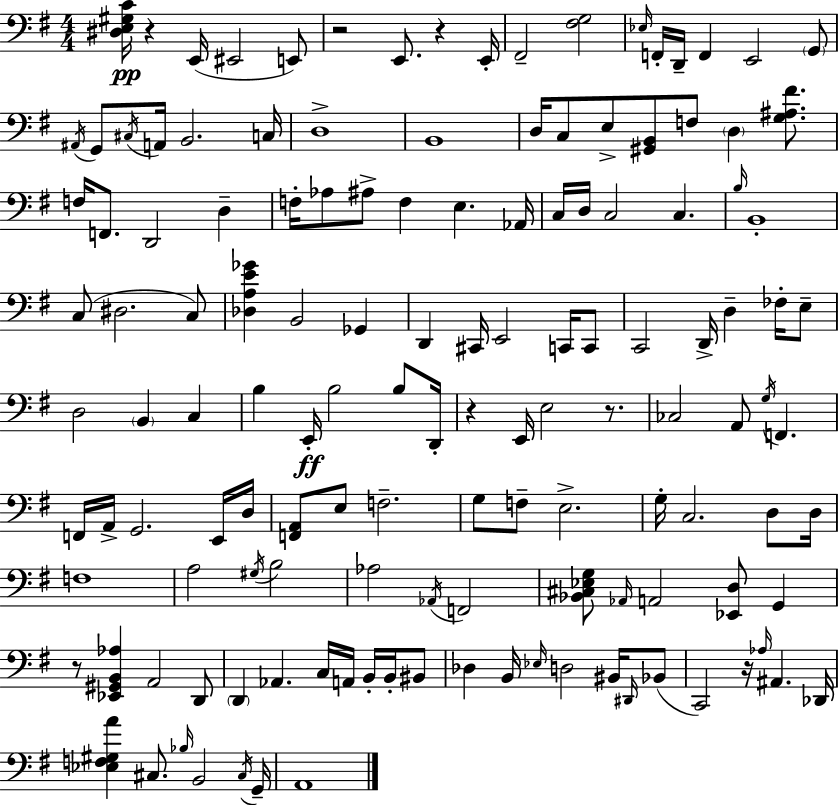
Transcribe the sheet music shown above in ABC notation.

X:1
T:
M:4/4
L:1/8
K:G clef=bass
!pp![^D,E,^G,C]/2 z2 (E,,/2 ^E,,4 =E,,) | z4 E,,3/2 z2 .E,,/2 | !tenuto!F,,4 [F,G,]4 | {_E,/2} .=F,,/2 !tenuto!D,,/2 =F,,2 =E,,4 G,, |
{/^A,,/2} G,, {/^C,/2} =A,,/2 B,,6 =C,/2 | !accent!D,8 | B,,8 | D,/2 C, !accent!E, [^G,,B,,] =F, D,2 [=G,^A,^F]3/2 |
=F,/2 =F,,3/2 D,,4 !tenuto!D,2 | .=F,/2 _A, !accent!^A, =F,2 E,3 _A,,/2 | C,/2 D,/2 C,4 C,3 | {B,/2} .B,,8 |
(C, ^D,6 C,) | [_D,A,E_G]2 B,,4 _G,,2 | D,,2 ^C,,/2 E,,4 =C,,/2 =C,, | C,,4 !accent!D,,/2 !tenuto!D,2 ._F,/2 !tenuto!E, |
D,4 B,,2 C,2 | B,2 !ff!.E,,/2 B,4 B, .D,,/2 | z2 E,,/2 E,4 z3/2 | _C,4 A,, {/G,/2} =F,,3 |
=F,,/2 !accent!A,,/2 G,,6 E,,/2 D,/2 | [=F,,A,,] E, !tenuto!=F,6 | G, !tenuto!=F, !accent!E,6 | .G,/2 C,6 D, D,/2 |
=F,8 | A,4 {/^G,/2} B,4 | _A,4 {/_A,,/2} =F,,4 | [_B,,^C,_E,G,] {_A,,/2} =A,,4 [_E,,D,] G,,2 |
z [_E,,^G,,B,,_A,]2 =A,,4 D,, | D,,2 _A,,3 C,/2 =A,,/2 .B,,/2 .B,,/2 ^B,, | _D,2 B,,/2 {_E,/2} =D,4 ^B,,/2 {^D,,/2} (_B,, | C,,4) z/2 {_A,/2} ^A,,3 _D,,/2 |
[_E,=F,^G,A]2 ^C,3/2 {_B,/2} =B,,4 {/^C,/2} !tenuto!=G,,/2 | A,,8 |]